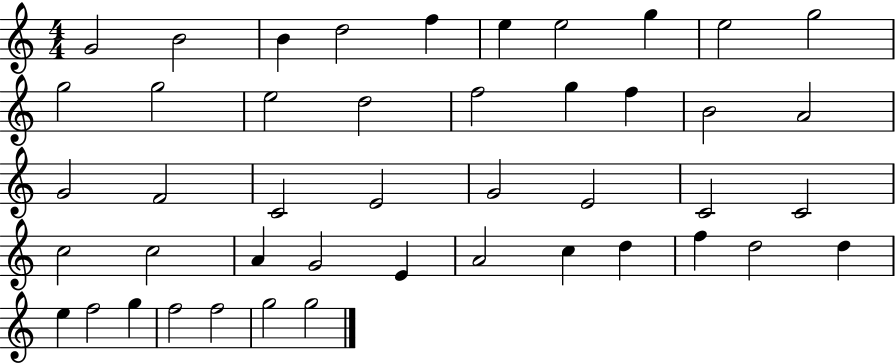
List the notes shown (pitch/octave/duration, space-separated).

G4/h B4/h B4/q D5/h F5/q E5/q E5/h G5/q E5/h G5/h G5/h G5/h E5/h D5/h F5/h G5/q F5/q B4/h A4/h G4/h F4/h C4/h E4/h G4/h E4/h C4/h C4/h C5/h C5/h A4/q G4/h E4/q A4/h C5/q D5/q F5/q D5/h D5/q E5/q F5/h G5/q F5/h F5/h G5/h G5/h